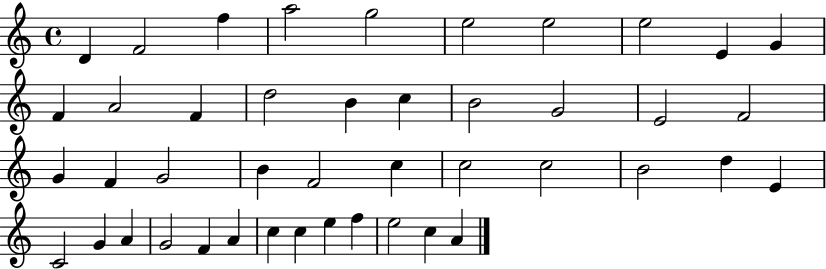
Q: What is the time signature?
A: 4/4